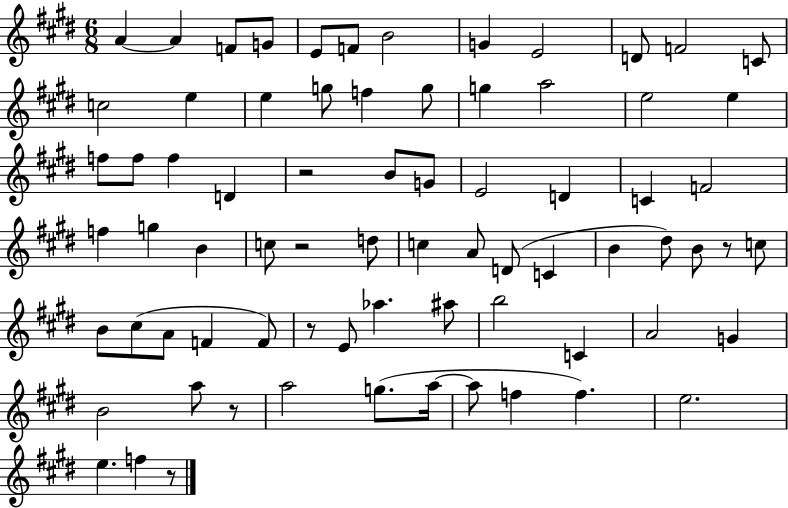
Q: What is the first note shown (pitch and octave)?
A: A4